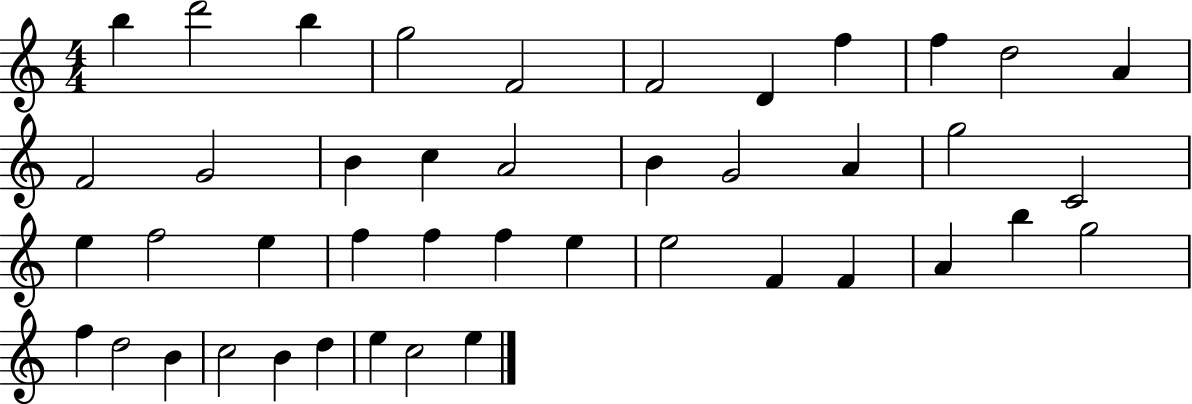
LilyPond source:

{
  \clef treble
  \numericTimeSignature
  \time 4/4
  \key c \major
  b''4 d'''2 b''4 | g''2 f'2 | f'2 d'4 f''4 | f''4 d''2 a'4 | \break f'2 g'2 | b'4 c''4 a'2 | b'4 g'2 a'4 | g''2 c'2 | \break e''4 f''2 e''4 | f''4 f''4 f''4 e''4 | e''2 f'4 f'4 | a'4 b''4 g''2 | \break f''4 d''2 b'4 | c''2 b'4 d''4 | e''4 c''2 e''4 | \bar "|."
}